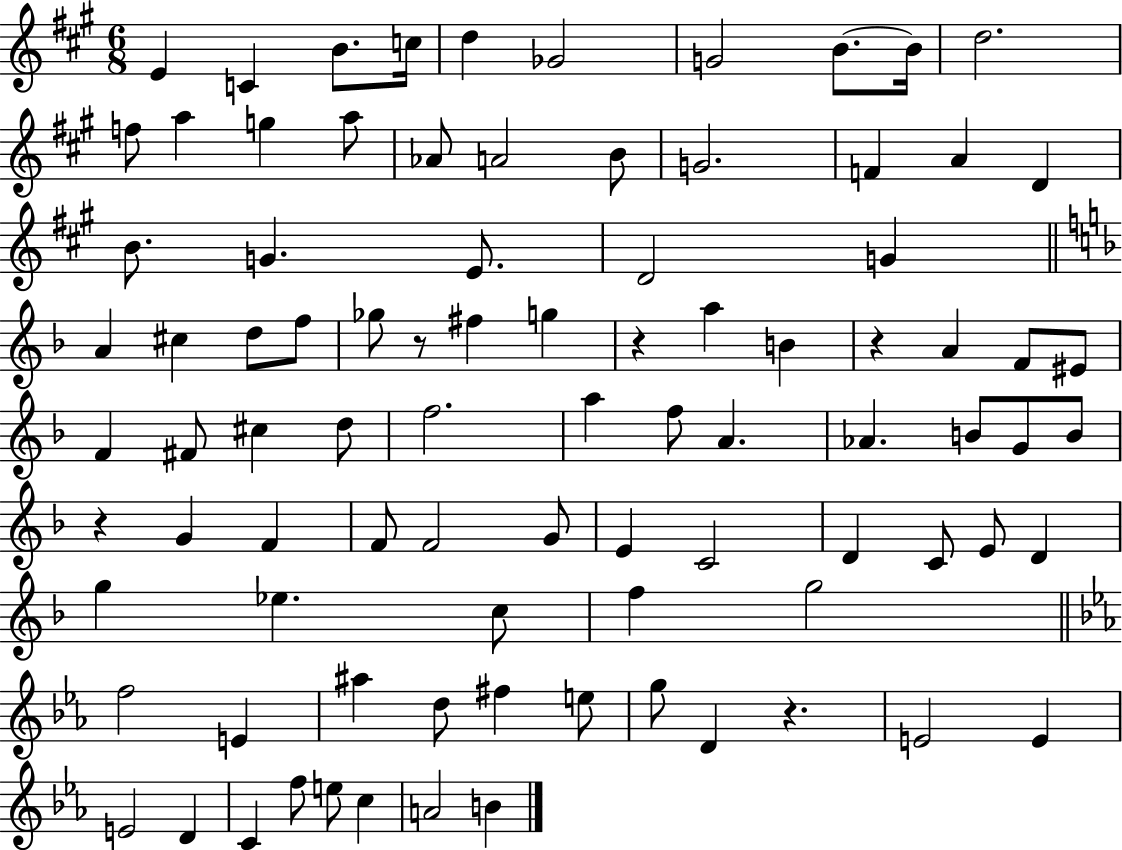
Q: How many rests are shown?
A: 5